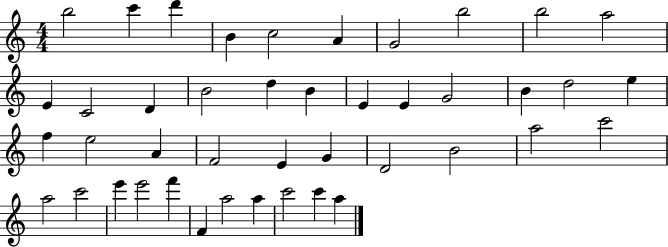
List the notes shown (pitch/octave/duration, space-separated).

B5/h C6/q D6/q B4/q C5/h A4/q G4/h B5/h B5/h A5/h E4/q C4/h D4/q B4/h D5/q B4/q E4/q E4/q G4/h B4/q D5/h E5/q F5/q E5/h A4/q F4/h E4/q G4/q D4/h B4/h A5/h C6/h A5/h C6/h E6/q E6/h F6/q F4/q A5/h A5/q C6/h C6/q A5/q